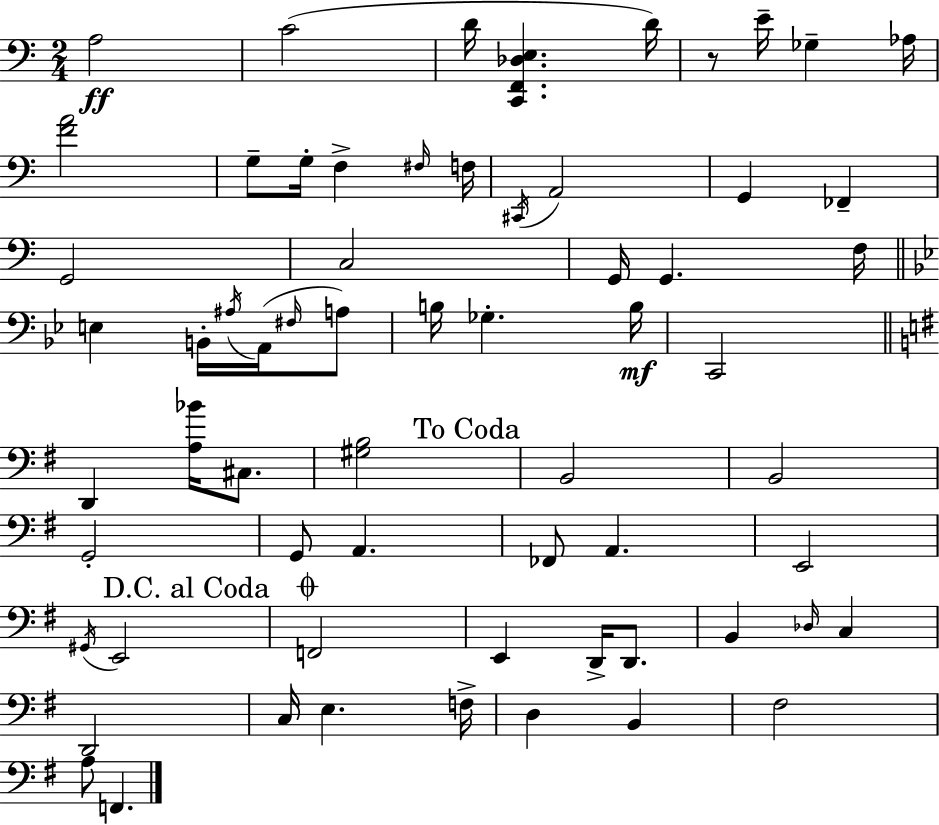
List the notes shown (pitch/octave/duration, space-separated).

A3/h C4/h D4/s [C2,F2,Db3,E3]/q. D4/s R/e E4/s Gb3/q Ab3/s [F4,A4]/h G3/e G3/s F3/q {F#3/s} F3/s {C#2/s} A2/h G2/q Fb2/q G2/h C3/h G2/s G2/q. F3/s E3/q B2/s {A#3/s} A2/s {F#3/s} A3/e B3/s Gb3/q. B3/s C2/h D2/q [A3,Bb4]/s C#3/e. [G#3,B3]/h B2/h B2/h G2/h G2/e A2/q. Fb2/e A2/q. E2/h {G#2/s} E2/h F2/h E2/q D2/s D2/e. B2/q {Db3/s} C3/q D2/h C3/s E3/q. F3/s D3/q B2/q F#3/h A3/e F2/q.